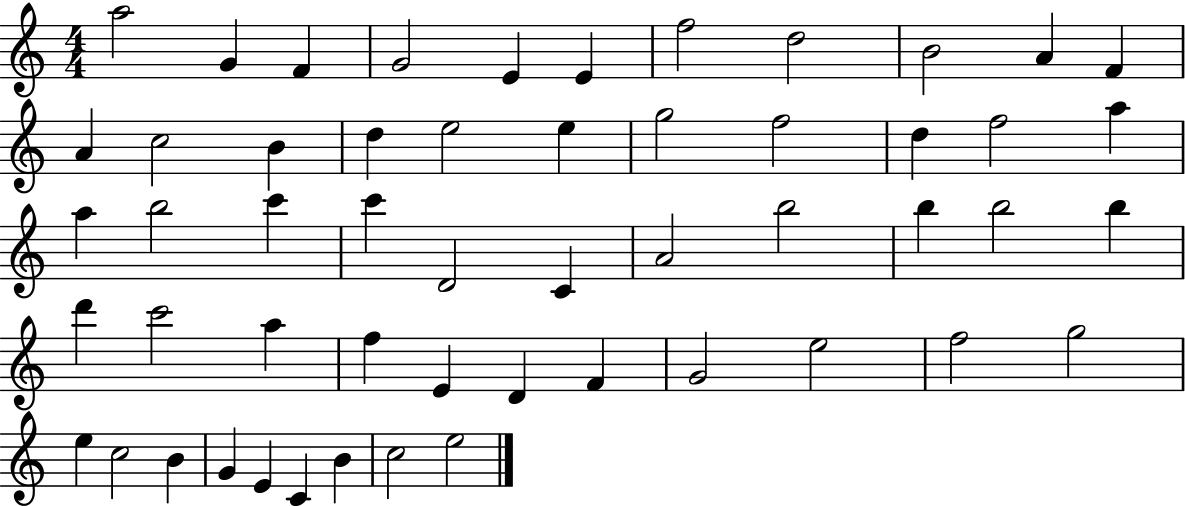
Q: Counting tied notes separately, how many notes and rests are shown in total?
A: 53